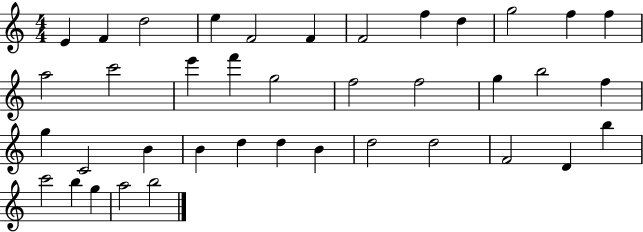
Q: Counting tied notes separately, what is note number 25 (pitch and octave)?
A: B4